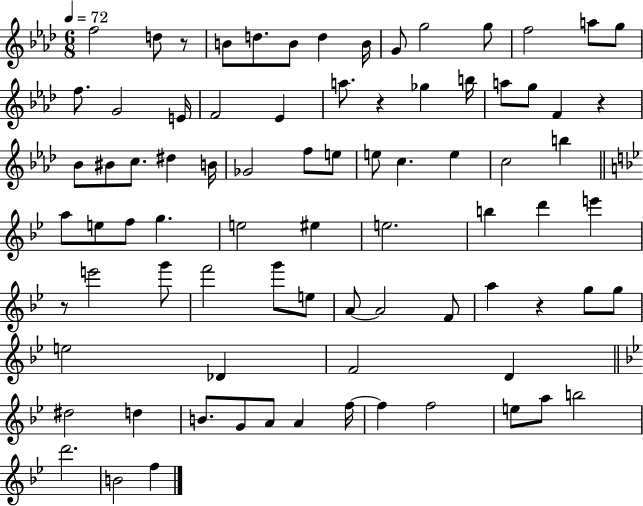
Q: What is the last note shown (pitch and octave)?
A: F5